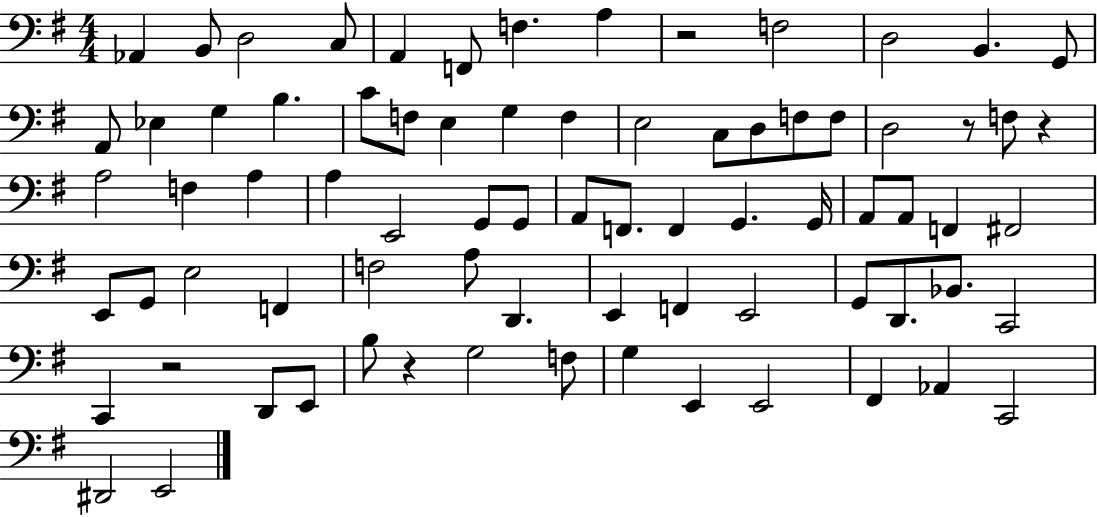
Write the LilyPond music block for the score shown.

{
  \clef bass
  \numericTimeSignature
  \time 4/4
  \key g \major
  aes,4 b,8 d2 c8 | a,4 f,8 f4. a4 | r2 f2 | d2 b,4. g,8 | \break a,8 ees4 g4 b4. | c'8 f8 e4 g4 f4 | e2 c8 d8 f8 f8 | d2 r8 f8 r4 | \break a2 f4 a4 | a4 e,2 g,8 g,8 | a,8 f,8. f,4 g,4. g,16 | a,8 a,8 f,4 fis,2 | \break e,8 g,8 e2 f,4 | f2 a8 d,4. | e,4 f,4 e,2 | g,8 d,8. bes,8. c,2 | \break c,4 r2 d,8 e,8 | b8 r4 g2 f8 | g4 e,4 e,2 | fis,4 aes,4 c,2 | \break dis,2 e,2 | \bar "|."
}